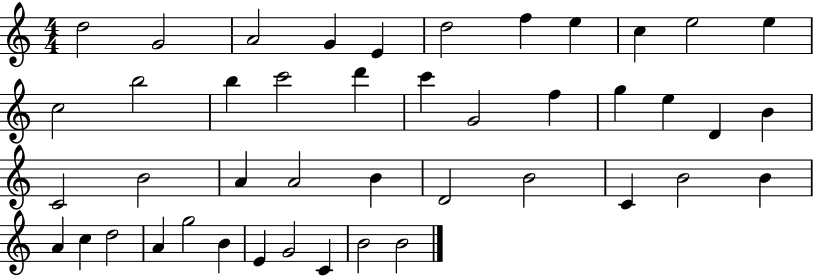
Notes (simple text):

D5/h G4/h A4/h G4/q E4/q D5/h F5/q E5/q C5/q E5/h E5/q C5/h B5/h B5/q C6/h D6/q C6/q G4/h F5/q G5/q E5/q D4/q B4/q C4/h B4/h A4/q A4/h B4/q D4/h B4/h C4/q B4/h B4/q A4/q C5/q D5/h A4/q G5/h B4/q E4/q G4/h C4/q B4/h B4/h